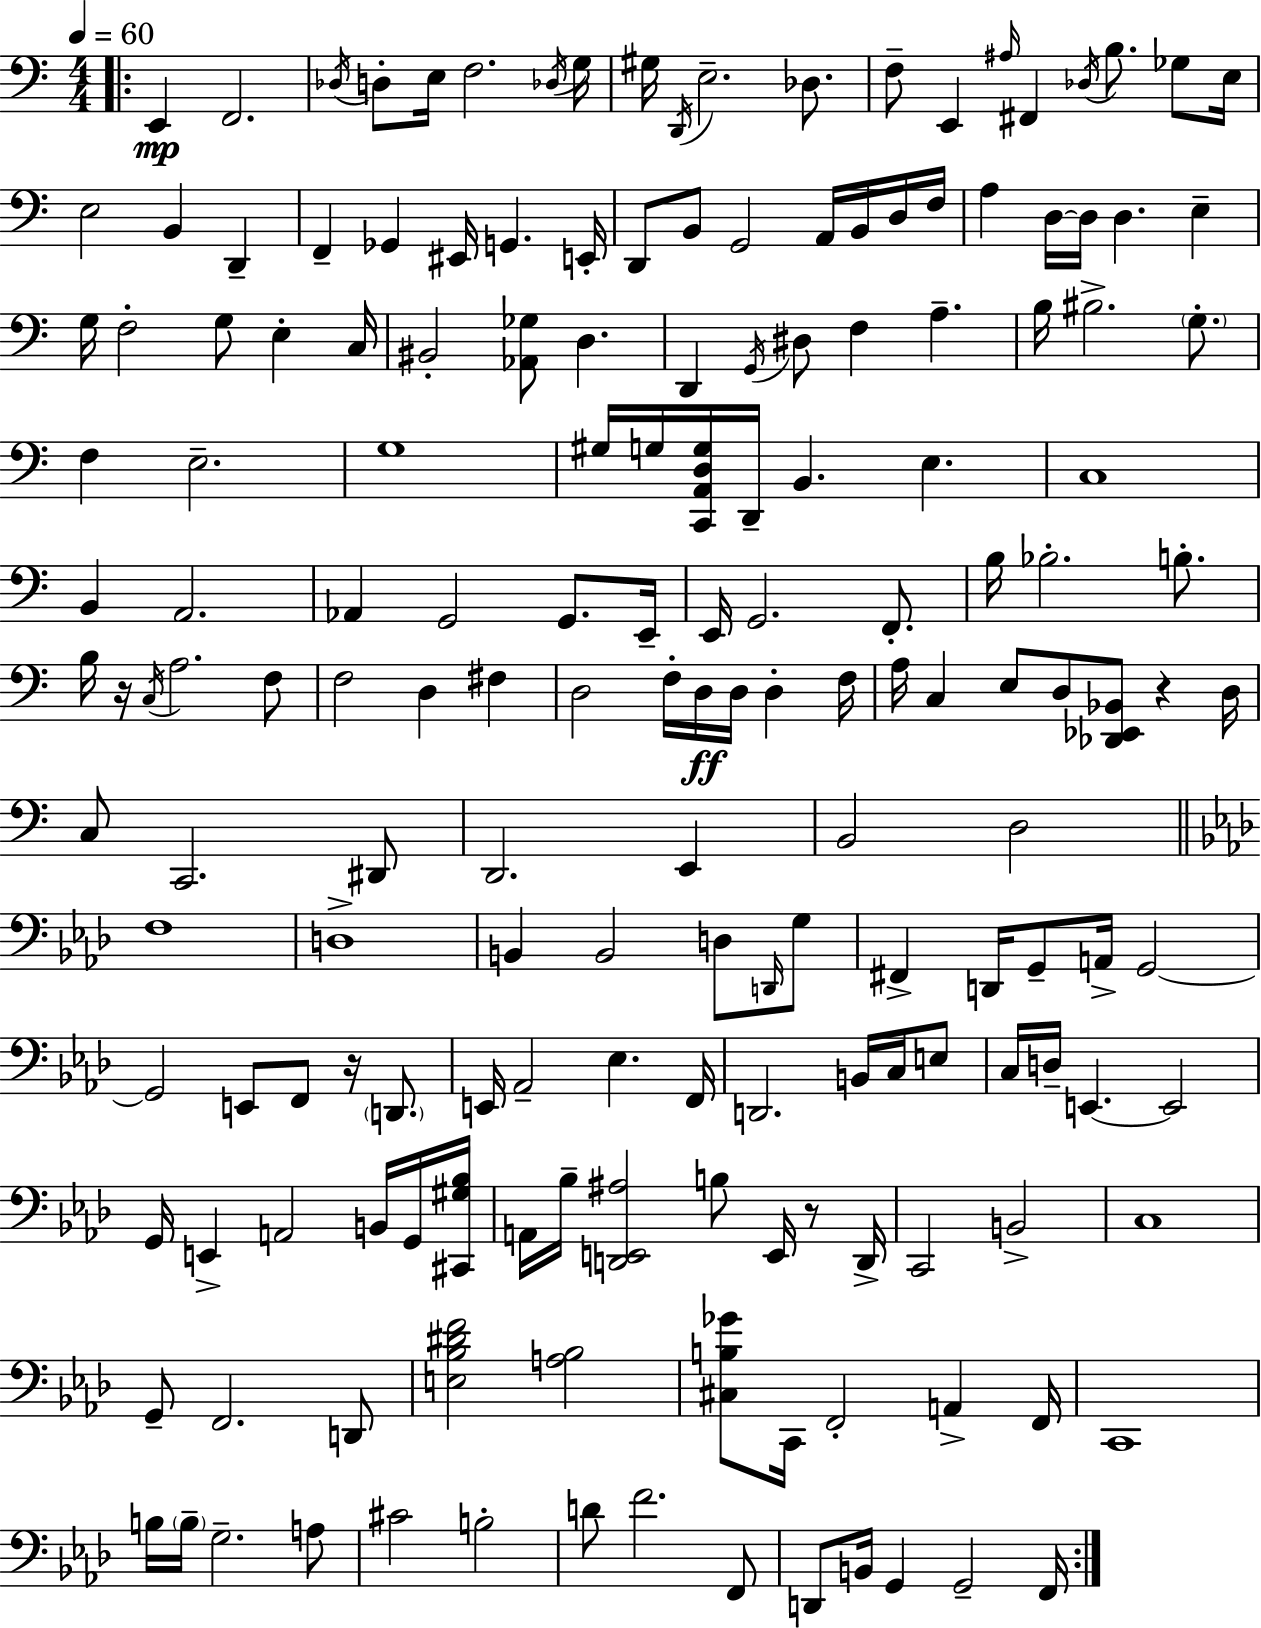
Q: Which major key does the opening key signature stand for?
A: C major